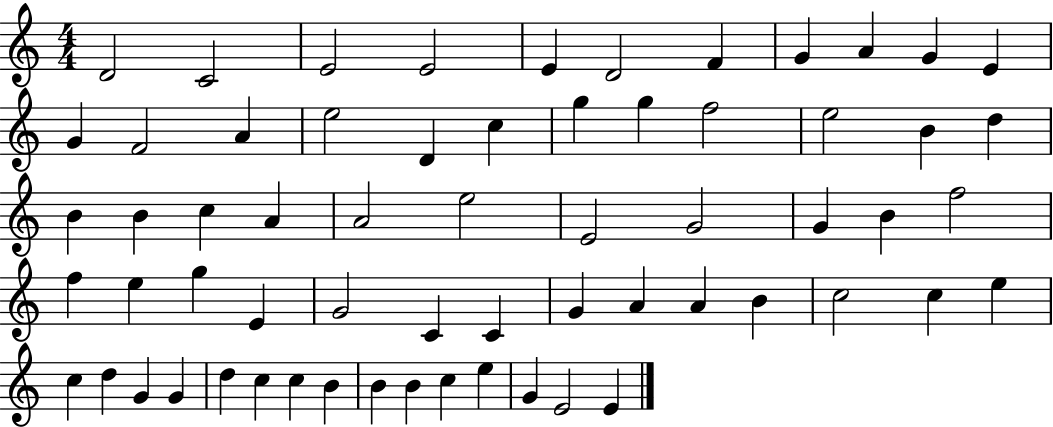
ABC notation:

X:1
T:
M:4/4
L:1/8
K:C
D4 C4 | E4 E4 | E2 D4 F2 | G2 A2 G2 E2 |
G2 F4 A2 | e4 D2 c2 | g2 g2 f4 | e4 B2 d2 |
B2 B2 c2 A2 | A4 e4 | E4 G4 | G2 B2 f4 |
f2 e2 g2 E2 | G4 C2 C2 | G2 A2 A2 B2 | c4 c2 e2 |
c2 d2 G2 G2 | d2 c2 c2 B2 | B2 B2 c2 e2 | G2 E4 E2 |]